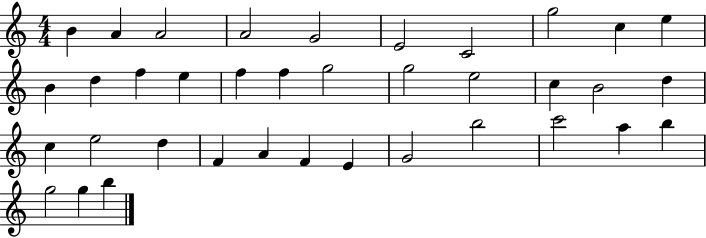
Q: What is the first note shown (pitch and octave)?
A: B4